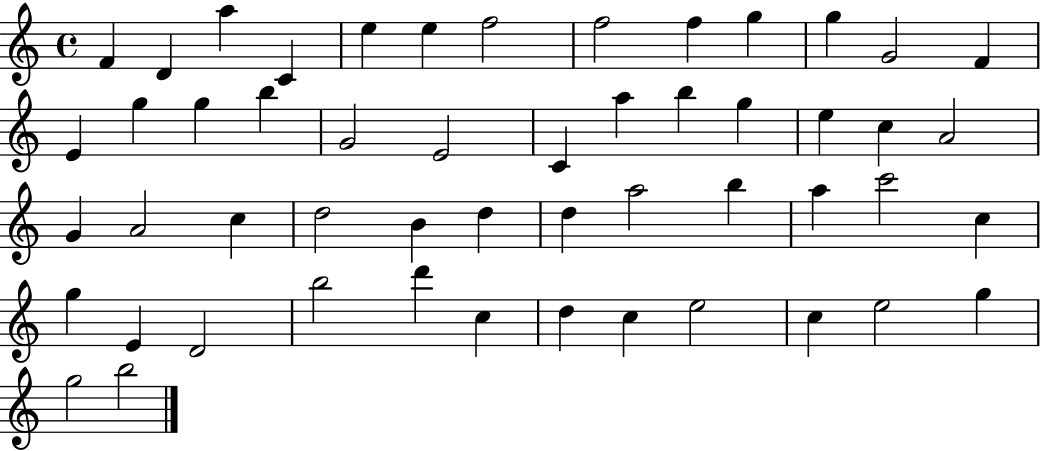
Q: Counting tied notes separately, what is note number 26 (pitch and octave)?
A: A4